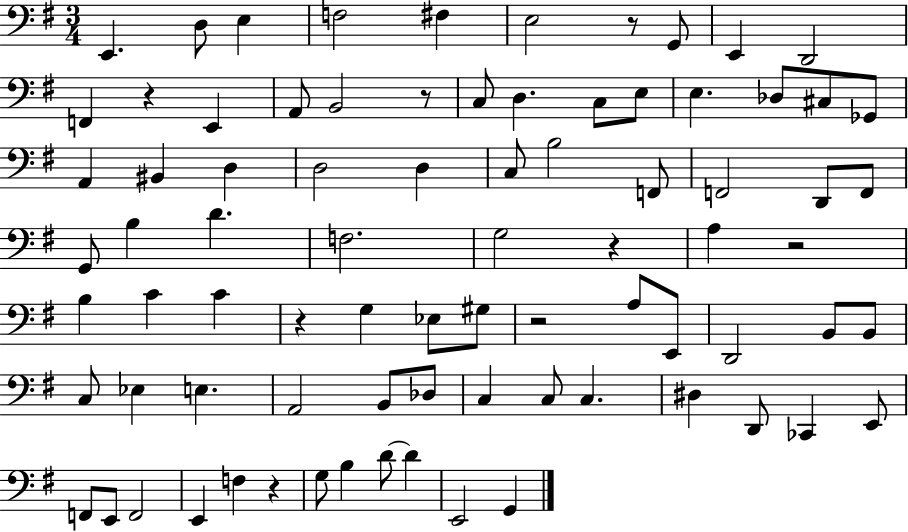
{
  \clef bass
  \numericTimeSignature
  \time 3/4
  \key g \major
  e,4. d8 e4 | f2 fis4 | e2 r8 g,8 | e,4 d,2 | \break f,4 r4 e,4 | a,8 b,2 r8 | c8 d4. c8 e8 | e4. des8 cis8 ges,8 | \break a,4 bis,4 d4 | d2 d4 | c8 b2 f,8 | f,2 d,8 f,8 | \break g,8 b4 d'4. | f2. | g2 r4 | a4 r2 | \break b4 c'4 c'4 | r4 g4 ees8 gis8 | r2 a8 e,8 | d,2 b,8 b,8 | \break c8 ees4 e4. | a,2 b,8 des8 | c4 c8 c4. | dis4 d,8 ces,4 e,8 | \break f,8 e,8 f,2 | e,4 f4 r4 | g8 b4 d'8~ d'4 | e,2 g,4 | \break \bar "|."
}